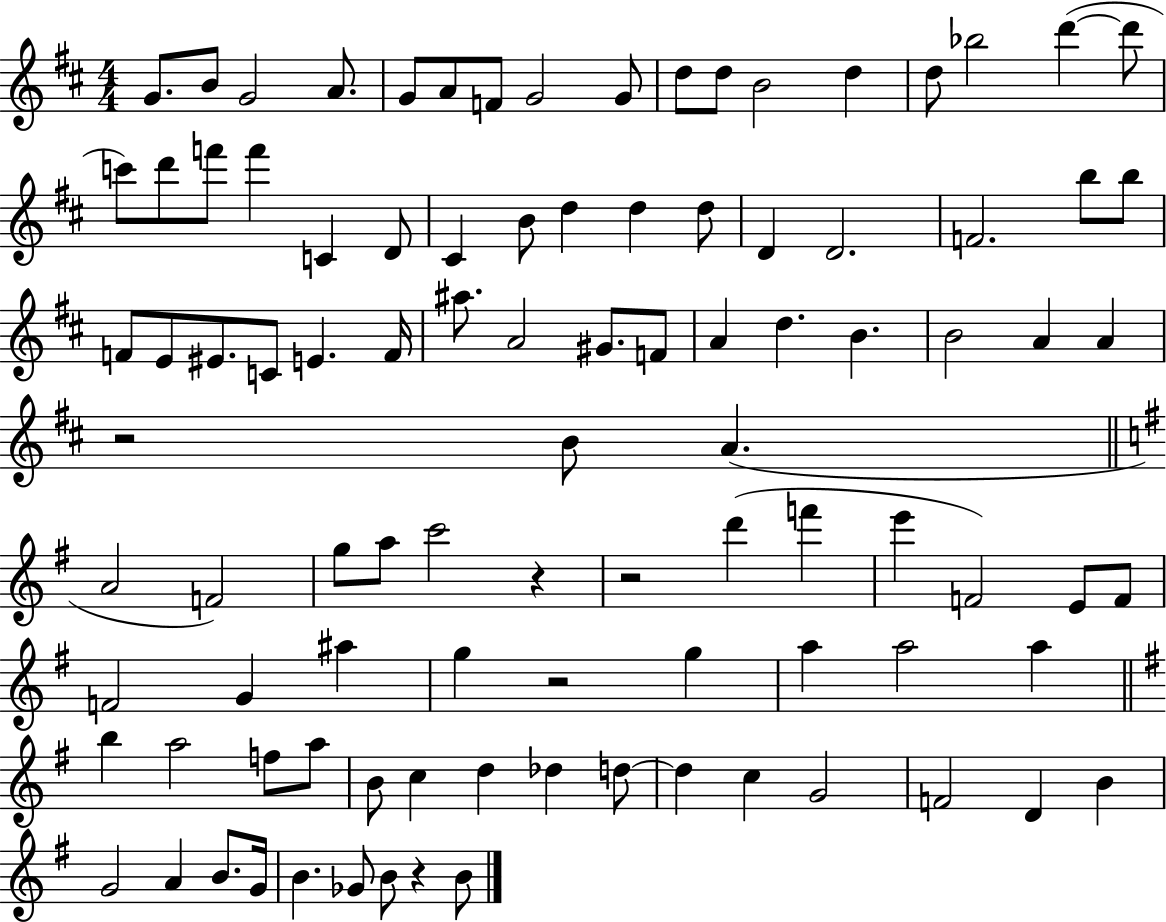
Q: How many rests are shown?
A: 5